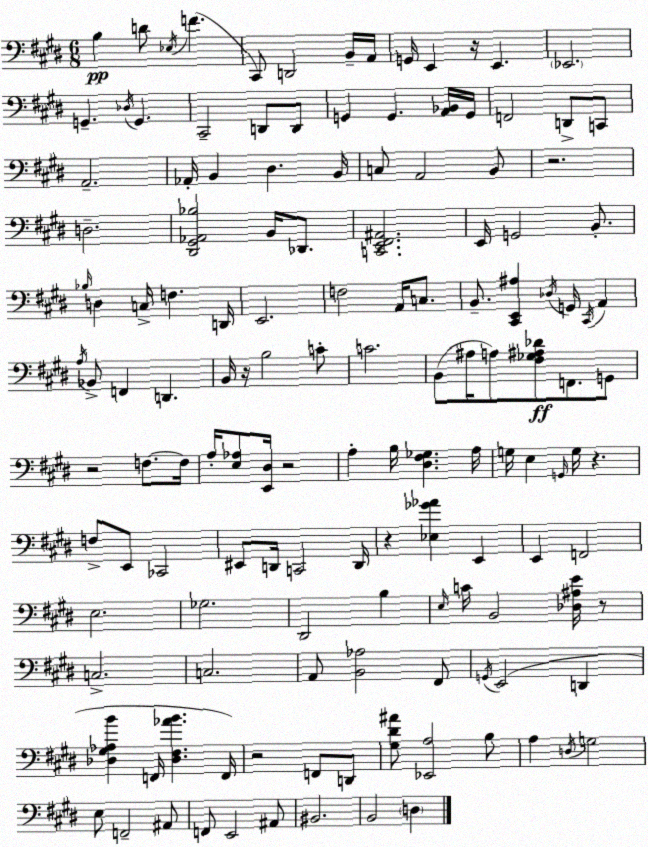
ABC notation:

X:1
T:
M:6/8
L:1/8
K:E clef=bass
!pp!B,2 =D {/_E,/2} (=F3 | C,,) =D,,4 !tenuto!B,,/2 A,,/2 | =G,,/2 E,,2 z/2 E,,3 | _E,,6 |
!tenuto!=G,,3 {/_D,/2} =G,,3 | !tenuto!C,,4 =D,, =D,, | =G,,2 =G,,3 [A,,_B,,]/2 =G,,/2 | =F,,4 !accent!=D,, =C,, |
!tenuto!A,,6 | ._A,,/2 B,,2 D,3 B,,/2 | =C, A,,4 B,, | z6 |
!tenuto!=D,6 | [D,,G,,_A,,_B,]4 =B,,/2 _D,,3/2 | [=C,,E,,F,,^A,,]6 | E,,/2 =G,,4 .B,,3/2 |
{_B,/2} =D,2 !accent!=C,/2 =F,3 =D,,/2 | E,,6 | =F,4 A,,/2 =C,3/2 | !tenuto!B,,3/2 [C,,E,,^A,]2 {/_D,/2} =G,,/2 {/C,,/2} =A,,2 |
{/A,/2} !accent!_B,, =F,,2 =D,,3 | B,,/2 z/2 B,4 .=C | =C6 | (B,, ^A,/2 =A,) !ff![F,_G,^A,_D] =F,,3/2 =G,, |
z4 =F,3/2- =F,/2 | .A,/2 [E,_A,] [E,,D,]/2 z4 | .A,2 B,/2 [D,F,_G,]3 A,/2 | =G,/2 E,2 {=G,,/2} =G,/2 z3 |
!accent!=F, E,, _C,,4 | ^E,, =D,,/2 =C,,4 =D,,/2 | z2 [_E,_G_A]2 =E,,2 | E,,2 =F,,4 |
E,6 | _G,6 | D,,4 B,2 | {E,/2} =C/2 B,,4 [_D,^A,E]/2 z |
!accent!=C,6 | =C,6 | A,, [B,,_A,]4 F,, | {/=G,,/2} (E,,4 =D,,2 |
[_D,G,_A,B]2 =F,,/2 [_D,^F,_AB]3 =F,,/2) | z4 =F,, =D,, | [G,D^A] [_E,,=A,]4 B, | A,2 {/=D,/2} =G,4 |
E, !tenuto!=F,,4 ^A,, | =F,, E,,4 ^A,, | ^B,,6 | B,,4 =D,2 |]